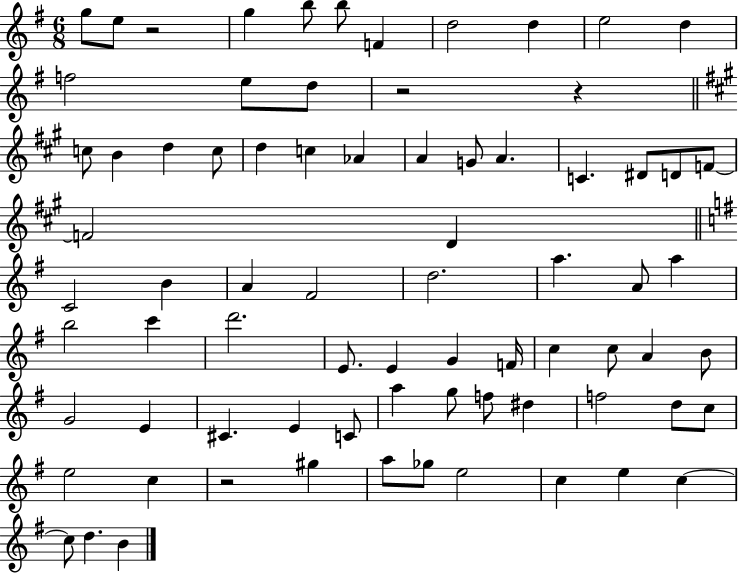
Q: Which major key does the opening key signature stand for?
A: G major